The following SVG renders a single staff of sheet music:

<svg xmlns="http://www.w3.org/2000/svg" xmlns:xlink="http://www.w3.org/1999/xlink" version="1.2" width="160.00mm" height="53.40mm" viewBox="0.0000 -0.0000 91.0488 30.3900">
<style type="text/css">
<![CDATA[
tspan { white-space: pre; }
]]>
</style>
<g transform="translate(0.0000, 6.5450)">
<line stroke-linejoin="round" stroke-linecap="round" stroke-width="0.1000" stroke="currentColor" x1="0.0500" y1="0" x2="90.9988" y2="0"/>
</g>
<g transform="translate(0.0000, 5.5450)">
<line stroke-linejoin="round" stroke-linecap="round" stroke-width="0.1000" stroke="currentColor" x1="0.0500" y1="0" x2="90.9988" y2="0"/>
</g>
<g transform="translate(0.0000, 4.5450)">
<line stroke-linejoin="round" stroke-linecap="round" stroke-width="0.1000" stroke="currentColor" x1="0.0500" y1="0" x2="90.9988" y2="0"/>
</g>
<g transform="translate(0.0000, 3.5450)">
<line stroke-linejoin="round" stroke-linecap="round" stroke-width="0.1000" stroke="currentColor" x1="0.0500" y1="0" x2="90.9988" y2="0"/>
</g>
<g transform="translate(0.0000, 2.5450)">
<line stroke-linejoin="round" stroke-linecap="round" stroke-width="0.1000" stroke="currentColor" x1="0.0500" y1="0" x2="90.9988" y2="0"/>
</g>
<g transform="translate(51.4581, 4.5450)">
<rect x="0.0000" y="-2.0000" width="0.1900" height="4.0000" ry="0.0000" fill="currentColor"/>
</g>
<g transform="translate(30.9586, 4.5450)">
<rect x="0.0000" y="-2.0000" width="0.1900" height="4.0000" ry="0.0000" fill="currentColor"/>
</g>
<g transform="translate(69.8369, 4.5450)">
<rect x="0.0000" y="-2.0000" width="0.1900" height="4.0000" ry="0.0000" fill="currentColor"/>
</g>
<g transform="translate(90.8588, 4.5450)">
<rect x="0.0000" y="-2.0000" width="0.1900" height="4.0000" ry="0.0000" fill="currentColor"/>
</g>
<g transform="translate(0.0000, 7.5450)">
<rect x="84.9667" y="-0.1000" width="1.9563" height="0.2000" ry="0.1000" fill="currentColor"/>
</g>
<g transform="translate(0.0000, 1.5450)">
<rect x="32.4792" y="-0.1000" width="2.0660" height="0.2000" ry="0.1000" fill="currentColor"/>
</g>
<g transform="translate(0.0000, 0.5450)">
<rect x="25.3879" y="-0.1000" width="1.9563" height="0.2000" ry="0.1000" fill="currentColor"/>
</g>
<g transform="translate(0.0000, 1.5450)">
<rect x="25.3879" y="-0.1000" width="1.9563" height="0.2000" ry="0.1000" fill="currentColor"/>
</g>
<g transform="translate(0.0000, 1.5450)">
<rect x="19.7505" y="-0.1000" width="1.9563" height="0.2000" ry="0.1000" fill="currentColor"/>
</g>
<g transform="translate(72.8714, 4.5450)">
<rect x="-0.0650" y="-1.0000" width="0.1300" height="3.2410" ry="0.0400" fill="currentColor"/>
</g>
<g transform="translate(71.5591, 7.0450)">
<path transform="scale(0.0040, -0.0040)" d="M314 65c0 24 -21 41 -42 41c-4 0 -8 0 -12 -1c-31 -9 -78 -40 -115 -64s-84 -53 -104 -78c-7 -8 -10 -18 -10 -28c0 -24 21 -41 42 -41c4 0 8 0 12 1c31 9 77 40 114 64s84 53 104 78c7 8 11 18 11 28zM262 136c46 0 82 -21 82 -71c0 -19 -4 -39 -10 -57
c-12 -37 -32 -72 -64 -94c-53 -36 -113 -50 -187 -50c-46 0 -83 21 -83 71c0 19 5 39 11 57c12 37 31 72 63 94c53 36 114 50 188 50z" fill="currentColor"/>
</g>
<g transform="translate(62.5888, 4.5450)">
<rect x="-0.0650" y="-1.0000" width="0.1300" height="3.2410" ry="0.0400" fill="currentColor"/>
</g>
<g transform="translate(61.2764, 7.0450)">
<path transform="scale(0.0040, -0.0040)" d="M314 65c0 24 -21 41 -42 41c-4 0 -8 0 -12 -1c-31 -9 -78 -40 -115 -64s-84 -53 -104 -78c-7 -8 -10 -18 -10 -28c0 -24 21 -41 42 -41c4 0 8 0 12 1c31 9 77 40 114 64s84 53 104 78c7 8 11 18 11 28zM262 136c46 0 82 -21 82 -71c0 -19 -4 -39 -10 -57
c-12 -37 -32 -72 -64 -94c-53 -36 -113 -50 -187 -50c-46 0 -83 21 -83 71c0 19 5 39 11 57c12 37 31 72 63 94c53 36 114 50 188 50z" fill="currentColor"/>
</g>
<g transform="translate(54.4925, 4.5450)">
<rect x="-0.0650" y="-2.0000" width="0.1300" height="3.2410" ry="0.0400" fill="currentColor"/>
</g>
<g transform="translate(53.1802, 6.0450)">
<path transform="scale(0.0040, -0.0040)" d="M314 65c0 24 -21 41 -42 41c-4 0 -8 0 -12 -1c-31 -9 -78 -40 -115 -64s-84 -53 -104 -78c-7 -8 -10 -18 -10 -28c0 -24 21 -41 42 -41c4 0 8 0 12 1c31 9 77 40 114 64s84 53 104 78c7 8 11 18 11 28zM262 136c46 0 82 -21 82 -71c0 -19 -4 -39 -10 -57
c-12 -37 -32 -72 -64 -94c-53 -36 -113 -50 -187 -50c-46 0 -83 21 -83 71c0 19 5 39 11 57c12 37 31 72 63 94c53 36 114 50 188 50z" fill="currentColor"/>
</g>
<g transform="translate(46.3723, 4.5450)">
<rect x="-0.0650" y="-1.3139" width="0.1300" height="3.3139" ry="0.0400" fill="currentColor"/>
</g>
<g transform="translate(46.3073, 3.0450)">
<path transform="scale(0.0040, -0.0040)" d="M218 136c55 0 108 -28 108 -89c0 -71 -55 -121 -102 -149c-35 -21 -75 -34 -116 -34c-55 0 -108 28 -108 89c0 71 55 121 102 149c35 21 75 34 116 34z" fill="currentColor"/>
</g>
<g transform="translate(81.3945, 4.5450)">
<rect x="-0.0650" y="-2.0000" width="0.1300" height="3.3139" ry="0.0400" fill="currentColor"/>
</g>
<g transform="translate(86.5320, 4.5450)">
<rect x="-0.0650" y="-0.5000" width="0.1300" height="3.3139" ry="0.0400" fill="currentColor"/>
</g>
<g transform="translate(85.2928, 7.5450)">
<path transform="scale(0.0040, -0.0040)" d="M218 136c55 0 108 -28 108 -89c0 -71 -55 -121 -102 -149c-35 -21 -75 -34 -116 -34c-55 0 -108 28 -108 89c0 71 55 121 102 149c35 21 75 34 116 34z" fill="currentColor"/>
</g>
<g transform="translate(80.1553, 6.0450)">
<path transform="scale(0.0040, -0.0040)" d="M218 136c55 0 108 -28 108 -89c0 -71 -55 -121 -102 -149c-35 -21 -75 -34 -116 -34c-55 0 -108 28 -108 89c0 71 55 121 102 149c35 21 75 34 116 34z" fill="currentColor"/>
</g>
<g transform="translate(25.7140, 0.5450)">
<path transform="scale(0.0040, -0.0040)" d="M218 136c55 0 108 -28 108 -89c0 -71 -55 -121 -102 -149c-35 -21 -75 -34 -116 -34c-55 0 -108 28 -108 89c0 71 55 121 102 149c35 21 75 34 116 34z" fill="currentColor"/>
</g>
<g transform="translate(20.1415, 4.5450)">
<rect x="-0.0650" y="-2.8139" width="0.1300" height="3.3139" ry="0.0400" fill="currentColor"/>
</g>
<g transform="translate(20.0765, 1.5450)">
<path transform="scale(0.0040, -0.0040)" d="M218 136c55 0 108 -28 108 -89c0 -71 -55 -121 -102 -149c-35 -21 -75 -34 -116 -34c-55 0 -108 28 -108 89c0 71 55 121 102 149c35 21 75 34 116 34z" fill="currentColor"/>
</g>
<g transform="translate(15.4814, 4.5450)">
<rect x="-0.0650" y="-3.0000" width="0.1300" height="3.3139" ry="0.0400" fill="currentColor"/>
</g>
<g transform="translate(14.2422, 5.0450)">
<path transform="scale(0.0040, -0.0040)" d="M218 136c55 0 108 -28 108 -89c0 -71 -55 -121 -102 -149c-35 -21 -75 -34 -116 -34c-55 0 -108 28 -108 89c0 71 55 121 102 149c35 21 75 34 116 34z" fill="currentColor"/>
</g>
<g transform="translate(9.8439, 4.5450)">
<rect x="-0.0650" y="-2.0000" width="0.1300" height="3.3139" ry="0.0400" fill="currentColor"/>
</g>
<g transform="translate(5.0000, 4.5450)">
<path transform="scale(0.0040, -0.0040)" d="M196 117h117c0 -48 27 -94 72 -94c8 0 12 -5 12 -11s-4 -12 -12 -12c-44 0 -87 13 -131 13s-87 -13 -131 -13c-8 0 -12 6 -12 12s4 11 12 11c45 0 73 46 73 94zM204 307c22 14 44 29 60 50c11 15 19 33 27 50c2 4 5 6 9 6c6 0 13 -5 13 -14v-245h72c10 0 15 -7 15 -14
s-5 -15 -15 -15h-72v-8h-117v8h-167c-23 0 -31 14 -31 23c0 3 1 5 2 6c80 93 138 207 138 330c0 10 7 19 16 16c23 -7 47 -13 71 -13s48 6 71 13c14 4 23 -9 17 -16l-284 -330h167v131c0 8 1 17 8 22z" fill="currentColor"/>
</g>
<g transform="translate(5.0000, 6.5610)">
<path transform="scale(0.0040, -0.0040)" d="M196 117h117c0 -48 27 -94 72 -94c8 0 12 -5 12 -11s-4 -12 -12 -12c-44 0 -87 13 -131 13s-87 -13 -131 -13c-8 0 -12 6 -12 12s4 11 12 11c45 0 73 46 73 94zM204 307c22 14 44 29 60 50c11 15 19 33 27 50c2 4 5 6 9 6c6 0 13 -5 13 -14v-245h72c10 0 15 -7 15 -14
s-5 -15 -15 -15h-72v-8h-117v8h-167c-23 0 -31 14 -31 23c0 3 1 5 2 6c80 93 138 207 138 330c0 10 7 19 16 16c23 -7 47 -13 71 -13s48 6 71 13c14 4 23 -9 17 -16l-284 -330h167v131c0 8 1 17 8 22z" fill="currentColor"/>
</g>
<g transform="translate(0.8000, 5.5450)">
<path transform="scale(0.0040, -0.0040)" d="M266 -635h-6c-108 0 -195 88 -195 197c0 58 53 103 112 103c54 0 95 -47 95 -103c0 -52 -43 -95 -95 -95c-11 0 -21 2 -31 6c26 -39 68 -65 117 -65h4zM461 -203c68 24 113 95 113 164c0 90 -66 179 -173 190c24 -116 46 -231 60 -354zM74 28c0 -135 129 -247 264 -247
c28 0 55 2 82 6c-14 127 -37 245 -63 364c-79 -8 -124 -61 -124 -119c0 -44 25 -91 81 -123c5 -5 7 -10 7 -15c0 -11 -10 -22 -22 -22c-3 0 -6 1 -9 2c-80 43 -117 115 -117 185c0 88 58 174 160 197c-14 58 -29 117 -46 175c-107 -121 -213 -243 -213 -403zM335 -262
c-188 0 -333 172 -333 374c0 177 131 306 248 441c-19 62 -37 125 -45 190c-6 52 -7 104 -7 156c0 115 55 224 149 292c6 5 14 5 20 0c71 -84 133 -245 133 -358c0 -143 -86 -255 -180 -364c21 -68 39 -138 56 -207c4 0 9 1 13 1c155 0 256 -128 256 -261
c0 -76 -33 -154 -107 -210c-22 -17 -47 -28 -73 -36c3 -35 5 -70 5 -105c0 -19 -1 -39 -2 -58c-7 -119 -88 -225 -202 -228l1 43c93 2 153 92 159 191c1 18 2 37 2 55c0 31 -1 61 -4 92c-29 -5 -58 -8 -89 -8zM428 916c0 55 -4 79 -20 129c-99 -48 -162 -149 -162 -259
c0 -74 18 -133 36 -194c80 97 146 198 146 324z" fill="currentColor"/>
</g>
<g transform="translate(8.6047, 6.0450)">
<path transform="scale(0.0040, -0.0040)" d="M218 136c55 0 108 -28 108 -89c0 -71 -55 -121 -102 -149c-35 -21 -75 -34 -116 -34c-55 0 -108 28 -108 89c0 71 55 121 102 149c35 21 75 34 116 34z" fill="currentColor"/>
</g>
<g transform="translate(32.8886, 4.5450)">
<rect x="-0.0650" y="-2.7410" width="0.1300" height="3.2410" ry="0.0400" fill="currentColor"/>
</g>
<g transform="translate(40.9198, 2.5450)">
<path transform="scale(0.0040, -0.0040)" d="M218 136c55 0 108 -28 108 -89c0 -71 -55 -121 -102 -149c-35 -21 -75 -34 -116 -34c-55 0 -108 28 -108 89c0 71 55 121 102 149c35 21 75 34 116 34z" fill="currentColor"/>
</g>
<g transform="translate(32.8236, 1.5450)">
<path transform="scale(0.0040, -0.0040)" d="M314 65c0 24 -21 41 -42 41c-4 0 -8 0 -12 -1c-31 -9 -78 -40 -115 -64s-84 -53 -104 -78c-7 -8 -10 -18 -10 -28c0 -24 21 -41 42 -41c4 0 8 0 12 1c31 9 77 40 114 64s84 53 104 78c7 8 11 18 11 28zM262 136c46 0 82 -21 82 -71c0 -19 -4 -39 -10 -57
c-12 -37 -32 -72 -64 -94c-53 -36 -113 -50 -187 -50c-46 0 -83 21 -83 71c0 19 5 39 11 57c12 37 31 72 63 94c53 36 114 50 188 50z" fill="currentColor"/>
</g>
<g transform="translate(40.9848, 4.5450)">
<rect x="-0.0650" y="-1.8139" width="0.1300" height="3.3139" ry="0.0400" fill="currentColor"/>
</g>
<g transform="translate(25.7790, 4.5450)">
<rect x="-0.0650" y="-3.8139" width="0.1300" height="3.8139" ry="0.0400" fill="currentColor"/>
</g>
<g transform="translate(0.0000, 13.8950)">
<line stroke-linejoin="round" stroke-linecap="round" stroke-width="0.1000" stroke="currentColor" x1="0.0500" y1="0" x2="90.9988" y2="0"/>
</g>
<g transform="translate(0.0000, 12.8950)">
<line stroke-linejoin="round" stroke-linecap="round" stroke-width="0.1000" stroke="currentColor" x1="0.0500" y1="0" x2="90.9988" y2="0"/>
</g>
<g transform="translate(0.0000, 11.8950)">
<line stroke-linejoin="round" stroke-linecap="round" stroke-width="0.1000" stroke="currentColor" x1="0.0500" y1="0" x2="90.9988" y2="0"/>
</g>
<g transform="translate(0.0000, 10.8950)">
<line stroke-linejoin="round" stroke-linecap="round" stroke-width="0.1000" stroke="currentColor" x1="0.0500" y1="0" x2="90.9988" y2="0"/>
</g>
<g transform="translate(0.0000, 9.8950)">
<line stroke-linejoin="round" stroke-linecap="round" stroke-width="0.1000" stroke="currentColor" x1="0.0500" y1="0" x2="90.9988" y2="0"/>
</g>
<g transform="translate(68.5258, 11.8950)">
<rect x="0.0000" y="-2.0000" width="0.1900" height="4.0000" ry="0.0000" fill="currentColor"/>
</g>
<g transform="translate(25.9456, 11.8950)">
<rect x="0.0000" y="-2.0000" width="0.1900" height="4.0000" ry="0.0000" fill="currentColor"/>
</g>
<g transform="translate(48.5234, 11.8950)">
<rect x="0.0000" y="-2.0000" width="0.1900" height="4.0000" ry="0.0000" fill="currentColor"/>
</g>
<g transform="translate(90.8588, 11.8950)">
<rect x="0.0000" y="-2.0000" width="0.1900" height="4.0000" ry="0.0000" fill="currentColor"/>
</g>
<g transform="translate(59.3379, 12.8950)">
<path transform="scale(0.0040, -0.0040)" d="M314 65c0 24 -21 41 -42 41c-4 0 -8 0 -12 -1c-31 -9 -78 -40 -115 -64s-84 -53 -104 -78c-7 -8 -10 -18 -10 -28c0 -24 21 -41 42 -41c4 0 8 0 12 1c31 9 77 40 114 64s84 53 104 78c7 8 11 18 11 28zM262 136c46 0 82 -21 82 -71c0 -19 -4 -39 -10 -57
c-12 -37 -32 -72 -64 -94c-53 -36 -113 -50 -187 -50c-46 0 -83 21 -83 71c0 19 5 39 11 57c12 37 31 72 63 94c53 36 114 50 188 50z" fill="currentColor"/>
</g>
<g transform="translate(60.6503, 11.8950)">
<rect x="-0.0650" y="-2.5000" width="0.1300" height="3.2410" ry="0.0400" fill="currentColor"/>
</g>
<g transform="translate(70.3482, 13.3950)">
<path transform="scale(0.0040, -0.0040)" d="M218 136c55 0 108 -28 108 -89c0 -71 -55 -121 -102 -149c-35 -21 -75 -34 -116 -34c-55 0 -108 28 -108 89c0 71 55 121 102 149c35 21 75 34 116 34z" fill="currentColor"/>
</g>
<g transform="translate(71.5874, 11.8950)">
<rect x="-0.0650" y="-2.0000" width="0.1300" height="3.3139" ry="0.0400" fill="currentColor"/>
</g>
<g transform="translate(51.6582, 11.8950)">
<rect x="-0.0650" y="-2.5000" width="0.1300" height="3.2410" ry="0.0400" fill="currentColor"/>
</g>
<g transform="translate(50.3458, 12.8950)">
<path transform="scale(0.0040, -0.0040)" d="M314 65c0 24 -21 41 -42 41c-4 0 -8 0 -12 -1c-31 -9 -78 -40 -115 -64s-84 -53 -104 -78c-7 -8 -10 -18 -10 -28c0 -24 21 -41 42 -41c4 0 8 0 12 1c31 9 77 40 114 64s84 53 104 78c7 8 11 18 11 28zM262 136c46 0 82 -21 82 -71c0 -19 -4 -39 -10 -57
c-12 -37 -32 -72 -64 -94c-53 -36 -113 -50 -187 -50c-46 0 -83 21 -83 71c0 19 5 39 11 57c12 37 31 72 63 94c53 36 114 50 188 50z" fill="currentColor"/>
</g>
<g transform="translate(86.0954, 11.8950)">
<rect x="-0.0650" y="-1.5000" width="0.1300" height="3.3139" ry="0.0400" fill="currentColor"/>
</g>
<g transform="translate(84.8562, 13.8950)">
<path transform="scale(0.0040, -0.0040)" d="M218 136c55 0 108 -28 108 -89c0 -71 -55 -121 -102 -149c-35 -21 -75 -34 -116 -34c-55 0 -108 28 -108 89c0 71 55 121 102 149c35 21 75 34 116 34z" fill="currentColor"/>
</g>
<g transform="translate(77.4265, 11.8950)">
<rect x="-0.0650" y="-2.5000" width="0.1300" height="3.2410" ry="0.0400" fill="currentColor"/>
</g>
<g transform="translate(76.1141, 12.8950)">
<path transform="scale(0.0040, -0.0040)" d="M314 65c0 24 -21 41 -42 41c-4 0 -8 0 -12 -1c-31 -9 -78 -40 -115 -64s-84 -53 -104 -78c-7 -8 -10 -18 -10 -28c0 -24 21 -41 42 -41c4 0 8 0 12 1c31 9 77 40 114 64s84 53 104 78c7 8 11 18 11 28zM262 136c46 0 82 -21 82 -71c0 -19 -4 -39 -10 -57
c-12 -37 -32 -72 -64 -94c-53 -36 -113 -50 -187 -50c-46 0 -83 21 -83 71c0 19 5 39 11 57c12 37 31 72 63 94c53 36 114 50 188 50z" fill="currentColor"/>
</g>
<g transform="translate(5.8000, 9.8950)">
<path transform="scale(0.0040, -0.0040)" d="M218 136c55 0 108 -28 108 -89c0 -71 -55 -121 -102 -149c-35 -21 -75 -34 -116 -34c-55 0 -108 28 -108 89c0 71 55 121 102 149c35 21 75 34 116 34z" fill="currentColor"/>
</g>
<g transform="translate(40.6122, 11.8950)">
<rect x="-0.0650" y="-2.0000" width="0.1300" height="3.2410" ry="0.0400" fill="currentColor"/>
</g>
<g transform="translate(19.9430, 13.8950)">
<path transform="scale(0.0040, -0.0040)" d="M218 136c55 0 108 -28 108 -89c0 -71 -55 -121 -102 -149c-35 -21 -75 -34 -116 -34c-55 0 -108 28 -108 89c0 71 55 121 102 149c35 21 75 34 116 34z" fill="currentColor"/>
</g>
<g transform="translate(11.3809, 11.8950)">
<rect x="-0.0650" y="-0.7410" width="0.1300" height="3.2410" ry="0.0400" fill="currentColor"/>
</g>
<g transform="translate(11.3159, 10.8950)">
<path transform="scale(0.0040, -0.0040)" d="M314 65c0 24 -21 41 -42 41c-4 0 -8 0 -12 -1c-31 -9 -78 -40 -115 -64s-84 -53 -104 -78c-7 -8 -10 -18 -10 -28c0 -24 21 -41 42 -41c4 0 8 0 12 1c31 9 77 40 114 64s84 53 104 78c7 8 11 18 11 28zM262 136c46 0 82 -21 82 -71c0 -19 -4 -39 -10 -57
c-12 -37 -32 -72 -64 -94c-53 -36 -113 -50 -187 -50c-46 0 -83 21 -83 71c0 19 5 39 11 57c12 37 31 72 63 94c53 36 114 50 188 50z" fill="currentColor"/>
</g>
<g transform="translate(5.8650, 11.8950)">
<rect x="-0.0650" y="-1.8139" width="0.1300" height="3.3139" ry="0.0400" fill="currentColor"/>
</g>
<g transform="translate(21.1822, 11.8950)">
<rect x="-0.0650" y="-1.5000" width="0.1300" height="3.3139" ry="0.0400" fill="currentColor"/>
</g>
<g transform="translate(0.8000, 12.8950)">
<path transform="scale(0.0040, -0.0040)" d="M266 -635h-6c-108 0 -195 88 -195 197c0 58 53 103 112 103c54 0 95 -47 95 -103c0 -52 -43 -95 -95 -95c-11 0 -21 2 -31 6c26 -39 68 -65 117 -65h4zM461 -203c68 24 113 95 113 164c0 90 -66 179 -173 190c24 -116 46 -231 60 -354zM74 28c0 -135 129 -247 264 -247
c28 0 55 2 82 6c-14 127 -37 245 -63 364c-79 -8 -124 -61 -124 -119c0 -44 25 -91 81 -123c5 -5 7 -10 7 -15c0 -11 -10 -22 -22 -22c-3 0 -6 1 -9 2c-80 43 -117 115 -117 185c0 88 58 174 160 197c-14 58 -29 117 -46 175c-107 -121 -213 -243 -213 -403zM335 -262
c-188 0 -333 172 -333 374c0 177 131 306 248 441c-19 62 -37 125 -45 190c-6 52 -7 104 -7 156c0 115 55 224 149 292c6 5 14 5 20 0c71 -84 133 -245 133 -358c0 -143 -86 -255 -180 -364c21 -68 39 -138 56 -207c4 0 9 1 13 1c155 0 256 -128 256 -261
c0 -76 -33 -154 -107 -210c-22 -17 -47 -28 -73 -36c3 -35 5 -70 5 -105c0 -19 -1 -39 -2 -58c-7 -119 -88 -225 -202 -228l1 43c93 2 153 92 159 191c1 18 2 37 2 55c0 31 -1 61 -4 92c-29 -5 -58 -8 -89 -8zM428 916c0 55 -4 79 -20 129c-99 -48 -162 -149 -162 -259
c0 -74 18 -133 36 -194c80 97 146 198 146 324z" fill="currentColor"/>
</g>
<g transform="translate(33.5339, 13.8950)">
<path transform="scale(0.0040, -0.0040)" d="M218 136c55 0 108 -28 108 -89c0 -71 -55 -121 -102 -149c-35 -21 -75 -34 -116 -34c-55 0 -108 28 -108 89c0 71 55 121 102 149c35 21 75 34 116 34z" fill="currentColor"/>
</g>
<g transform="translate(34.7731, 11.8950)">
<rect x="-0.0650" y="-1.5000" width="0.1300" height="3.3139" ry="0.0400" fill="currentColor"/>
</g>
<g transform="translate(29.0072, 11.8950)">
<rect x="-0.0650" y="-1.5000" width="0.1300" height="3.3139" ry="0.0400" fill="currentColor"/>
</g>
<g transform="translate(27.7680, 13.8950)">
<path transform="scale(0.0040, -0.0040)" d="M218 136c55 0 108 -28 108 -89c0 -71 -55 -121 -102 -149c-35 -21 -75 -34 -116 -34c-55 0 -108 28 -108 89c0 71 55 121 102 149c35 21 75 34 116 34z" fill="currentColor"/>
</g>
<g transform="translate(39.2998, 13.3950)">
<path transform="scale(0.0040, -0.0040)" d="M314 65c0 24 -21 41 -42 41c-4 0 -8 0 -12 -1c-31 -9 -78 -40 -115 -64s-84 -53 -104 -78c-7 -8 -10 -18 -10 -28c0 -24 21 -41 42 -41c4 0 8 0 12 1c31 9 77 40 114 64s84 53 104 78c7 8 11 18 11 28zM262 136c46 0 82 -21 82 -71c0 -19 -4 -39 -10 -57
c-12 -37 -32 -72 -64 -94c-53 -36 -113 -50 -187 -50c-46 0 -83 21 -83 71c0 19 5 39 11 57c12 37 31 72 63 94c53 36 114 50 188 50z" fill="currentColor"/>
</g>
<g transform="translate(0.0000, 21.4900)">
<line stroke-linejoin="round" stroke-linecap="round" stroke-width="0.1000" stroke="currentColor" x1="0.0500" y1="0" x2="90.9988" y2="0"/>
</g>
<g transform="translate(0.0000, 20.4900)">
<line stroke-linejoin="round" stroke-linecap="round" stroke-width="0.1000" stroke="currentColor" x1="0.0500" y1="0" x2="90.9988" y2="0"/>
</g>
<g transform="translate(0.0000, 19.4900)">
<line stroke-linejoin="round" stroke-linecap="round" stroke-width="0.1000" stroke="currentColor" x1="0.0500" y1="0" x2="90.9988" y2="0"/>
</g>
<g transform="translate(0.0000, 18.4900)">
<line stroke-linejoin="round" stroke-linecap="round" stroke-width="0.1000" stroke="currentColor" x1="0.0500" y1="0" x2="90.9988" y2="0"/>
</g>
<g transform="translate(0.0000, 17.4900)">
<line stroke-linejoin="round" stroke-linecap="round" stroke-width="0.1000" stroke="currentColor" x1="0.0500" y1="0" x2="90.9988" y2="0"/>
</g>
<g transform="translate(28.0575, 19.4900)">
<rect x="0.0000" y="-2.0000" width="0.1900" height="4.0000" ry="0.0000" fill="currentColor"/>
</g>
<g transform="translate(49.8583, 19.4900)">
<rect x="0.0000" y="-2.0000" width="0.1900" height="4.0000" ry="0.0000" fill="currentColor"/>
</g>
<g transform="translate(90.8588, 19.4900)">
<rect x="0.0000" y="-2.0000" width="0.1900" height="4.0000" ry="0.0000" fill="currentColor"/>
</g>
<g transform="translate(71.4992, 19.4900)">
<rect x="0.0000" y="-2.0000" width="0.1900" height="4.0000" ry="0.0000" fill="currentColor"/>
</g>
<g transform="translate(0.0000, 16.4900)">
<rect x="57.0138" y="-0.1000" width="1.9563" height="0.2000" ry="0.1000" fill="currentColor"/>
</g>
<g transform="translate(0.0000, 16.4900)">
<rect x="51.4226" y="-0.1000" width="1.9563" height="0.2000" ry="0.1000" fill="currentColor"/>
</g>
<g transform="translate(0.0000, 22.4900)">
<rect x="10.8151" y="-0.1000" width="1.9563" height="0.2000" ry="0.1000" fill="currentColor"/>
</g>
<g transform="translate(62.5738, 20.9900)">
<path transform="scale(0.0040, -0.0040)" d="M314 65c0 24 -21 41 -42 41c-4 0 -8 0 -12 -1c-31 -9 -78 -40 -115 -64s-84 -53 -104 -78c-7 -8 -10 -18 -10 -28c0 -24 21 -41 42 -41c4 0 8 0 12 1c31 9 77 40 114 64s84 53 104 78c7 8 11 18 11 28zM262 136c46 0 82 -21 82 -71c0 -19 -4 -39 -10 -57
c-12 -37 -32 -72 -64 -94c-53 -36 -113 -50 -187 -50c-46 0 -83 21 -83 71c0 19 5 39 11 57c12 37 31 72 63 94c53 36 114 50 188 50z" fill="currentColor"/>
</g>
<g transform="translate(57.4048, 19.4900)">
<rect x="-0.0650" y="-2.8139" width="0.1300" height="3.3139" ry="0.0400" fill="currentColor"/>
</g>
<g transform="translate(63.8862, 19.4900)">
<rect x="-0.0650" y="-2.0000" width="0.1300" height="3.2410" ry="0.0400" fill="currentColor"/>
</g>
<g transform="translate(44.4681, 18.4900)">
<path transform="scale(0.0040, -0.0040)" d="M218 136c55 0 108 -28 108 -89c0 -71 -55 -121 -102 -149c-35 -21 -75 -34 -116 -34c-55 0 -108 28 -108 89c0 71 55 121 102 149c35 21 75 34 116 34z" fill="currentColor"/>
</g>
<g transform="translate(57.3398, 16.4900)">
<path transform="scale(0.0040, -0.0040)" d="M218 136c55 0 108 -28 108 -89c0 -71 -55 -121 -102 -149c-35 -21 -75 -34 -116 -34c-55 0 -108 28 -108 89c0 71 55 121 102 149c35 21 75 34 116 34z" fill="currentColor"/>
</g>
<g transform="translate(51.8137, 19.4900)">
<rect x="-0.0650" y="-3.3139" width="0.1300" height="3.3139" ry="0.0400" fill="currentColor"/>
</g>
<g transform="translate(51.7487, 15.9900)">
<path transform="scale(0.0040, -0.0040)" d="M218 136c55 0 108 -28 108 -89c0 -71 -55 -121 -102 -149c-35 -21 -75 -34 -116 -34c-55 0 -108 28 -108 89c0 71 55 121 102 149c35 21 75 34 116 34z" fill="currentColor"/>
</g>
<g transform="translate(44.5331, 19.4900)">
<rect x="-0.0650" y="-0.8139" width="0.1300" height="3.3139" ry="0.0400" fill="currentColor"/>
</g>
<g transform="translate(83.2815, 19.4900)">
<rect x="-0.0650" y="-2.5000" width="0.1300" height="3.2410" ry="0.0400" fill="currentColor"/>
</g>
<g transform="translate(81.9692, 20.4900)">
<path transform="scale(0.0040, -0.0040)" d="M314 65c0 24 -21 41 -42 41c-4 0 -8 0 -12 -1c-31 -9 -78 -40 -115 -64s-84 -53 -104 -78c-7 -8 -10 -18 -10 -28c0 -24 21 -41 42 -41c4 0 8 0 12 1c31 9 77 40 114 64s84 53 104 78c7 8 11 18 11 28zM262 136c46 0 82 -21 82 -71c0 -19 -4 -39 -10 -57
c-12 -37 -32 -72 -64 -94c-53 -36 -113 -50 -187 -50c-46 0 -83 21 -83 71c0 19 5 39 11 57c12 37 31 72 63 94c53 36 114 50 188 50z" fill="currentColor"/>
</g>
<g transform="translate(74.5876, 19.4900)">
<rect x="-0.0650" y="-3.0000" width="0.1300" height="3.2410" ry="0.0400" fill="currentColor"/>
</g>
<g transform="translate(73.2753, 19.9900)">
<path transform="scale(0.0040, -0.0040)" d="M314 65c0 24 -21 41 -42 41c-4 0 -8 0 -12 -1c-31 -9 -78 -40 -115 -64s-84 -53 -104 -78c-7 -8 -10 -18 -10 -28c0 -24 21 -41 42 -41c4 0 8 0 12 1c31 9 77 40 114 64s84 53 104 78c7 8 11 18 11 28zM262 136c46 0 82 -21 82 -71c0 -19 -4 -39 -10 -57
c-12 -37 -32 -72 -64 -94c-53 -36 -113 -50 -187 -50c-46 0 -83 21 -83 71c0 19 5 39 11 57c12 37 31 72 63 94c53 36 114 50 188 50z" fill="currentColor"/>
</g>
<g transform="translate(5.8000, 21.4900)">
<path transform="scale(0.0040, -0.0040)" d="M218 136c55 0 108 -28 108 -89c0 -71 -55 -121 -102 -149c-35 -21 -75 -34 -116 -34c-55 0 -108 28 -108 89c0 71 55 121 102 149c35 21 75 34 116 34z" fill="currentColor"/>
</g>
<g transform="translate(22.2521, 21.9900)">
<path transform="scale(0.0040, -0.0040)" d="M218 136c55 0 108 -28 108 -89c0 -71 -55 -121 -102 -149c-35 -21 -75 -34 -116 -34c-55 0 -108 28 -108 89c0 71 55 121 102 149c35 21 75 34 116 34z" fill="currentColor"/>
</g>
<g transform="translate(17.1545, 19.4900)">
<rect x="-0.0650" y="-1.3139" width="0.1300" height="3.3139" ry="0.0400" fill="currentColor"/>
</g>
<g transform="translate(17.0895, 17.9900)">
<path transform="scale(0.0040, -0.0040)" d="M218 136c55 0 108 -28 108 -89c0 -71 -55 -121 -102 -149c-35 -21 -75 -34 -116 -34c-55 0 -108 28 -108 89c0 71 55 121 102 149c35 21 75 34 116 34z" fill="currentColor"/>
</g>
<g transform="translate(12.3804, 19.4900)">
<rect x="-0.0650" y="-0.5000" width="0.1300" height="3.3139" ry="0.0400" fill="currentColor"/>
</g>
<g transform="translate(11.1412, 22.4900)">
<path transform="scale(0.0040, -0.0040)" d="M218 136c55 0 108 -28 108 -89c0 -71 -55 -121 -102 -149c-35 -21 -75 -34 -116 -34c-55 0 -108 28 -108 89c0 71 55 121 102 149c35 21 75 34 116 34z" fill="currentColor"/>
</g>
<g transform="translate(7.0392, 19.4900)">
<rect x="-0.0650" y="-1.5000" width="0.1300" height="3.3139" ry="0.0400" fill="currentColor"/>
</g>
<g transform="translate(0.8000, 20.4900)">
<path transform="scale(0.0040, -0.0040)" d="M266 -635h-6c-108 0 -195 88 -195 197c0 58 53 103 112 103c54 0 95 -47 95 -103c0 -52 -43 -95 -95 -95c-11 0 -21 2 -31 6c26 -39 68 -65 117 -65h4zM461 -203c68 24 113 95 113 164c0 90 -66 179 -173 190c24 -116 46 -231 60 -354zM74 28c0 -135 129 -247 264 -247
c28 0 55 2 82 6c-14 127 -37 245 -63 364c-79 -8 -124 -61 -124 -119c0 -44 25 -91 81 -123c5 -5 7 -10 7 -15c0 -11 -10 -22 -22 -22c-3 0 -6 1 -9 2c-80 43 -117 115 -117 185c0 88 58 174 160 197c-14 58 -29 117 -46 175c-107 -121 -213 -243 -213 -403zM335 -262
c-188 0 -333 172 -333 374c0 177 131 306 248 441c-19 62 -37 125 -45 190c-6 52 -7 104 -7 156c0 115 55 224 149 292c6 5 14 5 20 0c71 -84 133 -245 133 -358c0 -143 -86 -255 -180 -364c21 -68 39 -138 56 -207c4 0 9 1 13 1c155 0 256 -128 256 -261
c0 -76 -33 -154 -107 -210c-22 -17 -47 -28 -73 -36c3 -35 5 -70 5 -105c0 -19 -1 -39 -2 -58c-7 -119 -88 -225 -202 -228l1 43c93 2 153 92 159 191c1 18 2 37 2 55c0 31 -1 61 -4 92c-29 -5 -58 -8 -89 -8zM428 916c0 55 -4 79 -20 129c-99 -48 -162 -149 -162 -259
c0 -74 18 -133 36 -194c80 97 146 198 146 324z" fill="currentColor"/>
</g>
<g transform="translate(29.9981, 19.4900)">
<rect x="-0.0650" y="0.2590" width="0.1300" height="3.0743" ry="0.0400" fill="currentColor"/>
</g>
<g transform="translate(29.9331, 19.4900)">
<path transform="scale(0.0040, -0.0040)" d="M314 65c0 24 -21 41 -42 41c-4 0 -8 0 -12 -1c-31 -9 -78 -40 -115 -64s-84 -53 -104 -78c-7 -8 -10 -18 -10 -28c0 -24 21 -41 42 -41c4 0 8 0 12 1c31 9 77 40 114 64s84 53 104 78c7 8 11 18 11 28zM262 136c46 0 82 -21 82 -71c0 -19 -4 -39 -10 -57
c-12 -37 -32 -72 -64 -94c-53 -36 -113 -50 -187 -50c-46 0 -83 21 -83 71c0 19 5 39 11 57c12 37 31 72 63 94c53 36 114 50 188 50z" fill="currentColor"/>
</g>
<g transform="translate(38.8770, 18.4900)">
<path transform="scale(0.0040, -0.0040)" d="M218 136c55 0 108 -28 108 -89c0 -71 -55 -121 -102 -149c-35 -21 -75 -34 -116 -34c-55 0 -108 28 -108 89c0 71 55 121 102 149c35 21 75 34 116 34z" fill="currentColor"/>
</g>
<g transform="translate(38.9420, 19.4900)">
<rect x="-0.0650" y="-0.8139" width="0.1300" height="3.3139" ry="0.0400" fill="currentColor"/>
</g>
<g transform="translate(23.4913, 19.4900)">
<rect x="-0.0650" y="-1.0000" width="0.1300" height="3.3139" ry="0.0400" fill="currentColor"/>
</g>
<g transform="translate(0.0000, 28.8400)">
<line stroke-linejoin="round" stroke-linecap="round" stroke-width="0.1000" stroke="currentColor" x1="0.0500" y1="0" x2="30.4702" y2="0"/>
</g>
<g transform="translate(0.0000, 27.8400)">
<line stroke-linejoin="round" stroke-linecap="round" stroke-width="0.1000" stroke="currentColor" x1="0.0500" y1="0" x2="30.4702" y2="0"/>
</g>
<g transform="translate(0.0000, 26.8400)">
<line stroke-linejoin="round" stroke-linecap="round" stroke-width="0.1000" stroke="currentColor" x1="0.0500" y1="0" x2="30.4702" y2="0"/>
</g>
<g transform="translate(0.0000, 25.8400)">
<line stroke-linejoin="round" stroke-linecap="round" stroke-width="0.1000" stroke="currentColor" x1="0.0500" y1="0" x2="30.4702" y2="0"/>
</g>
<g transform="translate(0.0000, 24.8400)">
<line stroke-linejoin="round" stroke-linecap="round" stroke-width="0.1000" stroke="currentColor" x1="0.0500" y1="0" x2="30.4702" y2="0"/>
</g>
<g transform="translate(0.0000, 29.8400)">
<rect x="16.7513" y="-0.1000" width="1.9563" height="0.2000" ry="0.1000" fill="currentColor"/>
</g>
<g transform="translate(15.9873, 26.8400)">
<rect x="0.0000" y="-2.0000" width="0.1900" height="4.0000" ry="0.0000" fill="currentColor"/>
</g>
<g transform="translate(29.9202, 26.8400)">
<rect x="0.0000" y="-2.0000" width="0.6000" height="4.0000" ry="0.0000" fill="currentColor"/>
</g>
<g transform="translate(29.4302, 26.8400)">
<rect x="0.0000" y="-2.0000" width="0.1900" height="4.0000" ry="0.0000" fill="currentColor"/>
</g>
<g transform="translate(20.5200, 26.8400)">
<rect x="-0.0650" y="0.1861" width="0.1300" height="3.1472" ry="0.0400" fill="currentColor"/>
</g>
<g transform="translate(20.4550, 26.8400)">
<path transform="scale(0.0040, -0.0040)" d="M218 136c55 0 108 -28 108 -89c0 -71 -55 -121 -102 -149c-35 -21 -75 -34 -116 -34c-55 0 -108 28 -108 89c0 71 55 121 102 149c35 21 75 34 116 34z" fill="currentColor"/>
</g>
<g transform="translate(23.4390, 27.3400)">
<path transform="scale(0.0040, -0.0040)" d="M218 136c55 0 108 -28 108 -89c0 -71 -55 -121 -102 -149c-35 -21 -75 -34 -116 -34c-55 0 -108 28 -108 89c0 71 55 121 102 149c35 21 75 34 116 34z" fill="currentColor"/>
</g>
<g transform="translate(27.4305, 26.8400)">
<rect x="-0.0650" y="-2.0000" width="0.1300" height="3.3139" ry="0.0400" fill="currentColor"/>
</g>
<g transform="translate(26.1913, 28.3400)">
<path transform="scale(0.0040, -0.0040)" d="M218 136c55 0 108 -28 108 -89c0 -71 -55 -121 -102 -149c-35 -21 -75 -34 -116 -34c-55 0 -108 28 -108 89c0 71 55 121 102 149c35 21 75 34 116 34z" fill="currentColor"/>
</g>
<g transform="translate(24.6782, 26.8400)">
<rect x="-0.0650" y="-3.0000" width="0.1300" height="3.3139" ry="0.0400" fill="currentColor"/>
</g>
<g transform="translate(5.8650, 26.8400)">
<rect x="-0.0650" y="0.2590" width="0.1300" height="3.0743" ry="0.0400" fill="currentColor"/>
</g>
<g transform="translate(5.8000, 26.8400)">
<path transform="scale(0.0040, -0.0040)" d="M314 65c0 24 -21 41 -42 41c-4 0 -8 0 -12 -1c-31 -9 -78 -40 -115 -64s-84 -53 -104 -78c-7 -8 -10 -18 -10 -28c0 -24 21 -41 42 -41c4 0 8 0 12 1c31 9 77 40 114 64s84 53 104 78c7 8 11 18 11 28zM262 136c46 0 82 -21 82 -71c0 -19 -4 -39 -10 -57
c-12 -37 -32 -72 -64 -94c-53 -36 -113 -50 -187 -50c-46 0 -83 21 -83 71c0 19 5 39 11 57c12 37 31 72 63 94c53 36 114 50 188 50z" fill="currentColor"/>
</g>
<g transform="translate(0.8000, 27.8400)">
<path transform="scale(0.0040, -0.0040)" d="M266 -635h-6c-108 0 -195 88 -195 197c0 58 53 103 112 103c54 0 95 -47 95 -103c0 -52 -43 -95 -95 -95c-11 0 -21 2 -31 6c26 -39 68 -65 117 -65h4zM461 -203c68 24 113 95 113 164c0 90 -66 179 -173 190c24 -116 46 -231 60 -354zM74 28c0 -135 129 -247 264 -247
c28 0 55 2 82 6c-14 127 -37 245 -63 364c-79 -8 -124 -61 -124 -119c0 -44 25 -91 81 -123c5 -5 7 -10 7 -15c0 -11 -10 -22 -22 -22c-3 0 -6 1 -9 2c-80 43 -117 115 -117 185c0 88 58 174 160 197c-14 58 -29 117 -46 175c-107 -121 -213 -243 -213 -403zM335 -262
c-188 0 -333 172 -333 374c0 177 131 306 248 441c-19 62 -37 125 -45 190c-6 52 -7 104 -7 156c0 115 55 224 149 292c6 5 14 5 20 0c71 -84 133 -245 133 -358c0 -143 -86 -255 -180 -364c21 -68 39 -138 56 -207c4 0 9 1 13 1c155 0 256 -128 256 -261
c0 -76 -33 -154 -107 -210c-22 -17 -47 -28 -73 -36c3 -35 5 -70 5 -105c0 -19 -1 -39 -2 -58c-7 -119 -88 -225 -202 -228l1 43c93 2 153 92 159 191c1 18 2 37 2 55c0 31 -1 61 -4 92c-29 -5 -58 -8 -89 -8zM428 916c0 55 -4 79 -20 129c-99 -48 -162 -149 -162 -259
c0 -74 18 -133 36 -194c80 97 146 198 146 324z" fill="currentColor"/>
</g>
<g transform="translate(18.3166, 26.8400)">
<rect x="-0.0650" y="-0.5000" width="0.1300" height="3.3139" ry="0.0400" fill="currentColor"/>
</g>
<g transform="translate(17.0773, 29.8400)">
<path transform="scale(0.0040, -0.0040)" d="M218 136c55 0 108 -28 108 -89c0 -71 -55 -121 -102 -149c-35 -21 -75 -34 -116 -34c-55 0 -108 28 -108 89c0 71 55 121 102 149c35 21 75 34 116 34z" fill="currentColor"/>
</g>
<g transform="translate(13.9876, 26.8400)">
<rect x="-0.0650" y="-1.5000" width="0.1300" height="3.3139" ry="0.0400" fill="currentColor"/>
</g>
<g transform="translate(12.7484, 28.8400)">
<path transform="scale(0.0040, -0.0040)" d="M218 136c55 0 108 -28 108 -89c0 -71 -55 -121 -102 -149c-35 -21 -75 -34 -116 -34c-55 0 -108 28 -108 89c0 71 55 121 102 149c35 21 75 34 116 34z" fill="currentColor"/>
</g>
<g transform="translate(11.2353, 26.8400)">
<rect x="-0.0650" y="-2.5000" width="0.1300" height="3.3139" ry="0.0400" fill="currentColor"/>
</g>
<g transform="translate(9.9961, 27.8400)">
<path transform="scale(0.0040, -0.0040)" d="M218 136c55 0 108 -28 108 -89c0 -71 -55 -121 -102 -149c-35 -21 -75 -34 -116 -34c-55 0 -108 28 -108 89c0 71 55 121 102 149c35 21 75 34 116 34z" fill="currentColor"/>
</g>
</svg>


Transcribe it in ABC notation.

X:1
T:
M:4/4
L:1/8
K:C
F2 A2 a2 c'2 | a4 f2 e2 | F4 D4 | D4 F2 C2 |
f2 d4 E2 | E2 E2 F4 | G4 G4 | F2 G4 E2 |
E2 C2 e2 D2 | B4 d2 d2 | b2 a2 F4 | A4 G4 |
B4 G2 E2 | C2 B2 A2 F2 |]